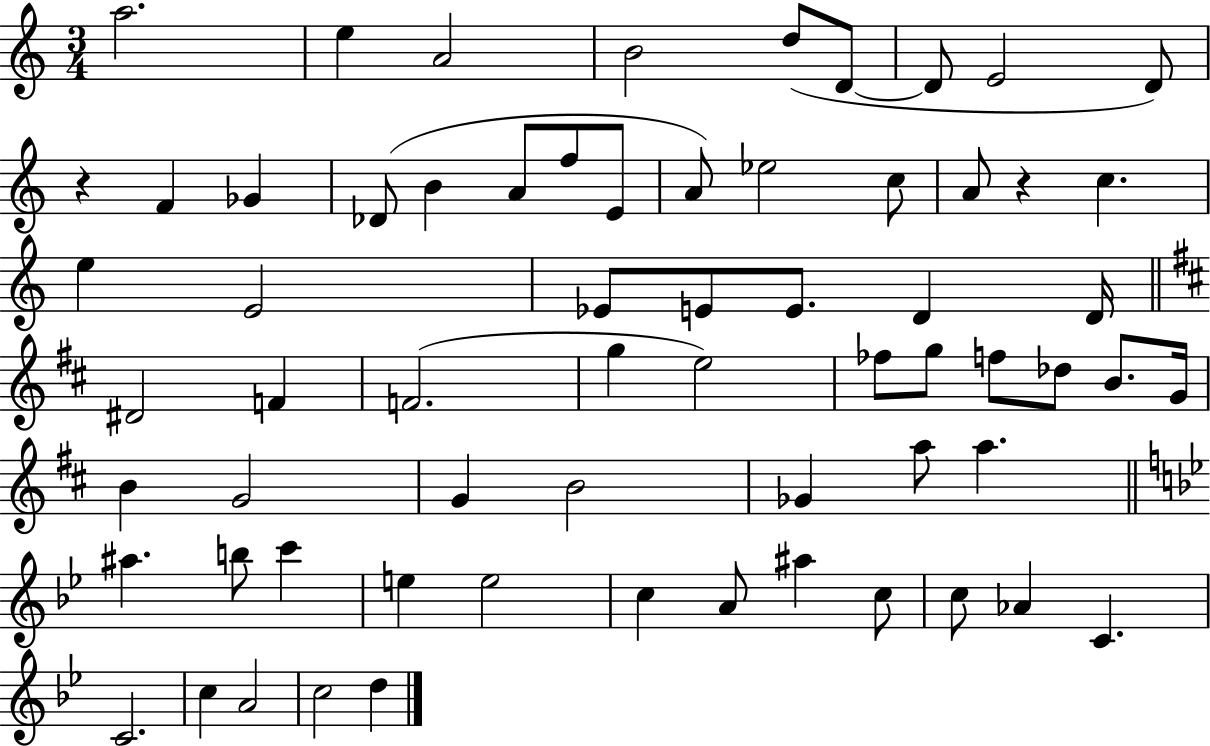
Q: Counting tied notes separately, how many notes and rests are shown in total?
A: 65